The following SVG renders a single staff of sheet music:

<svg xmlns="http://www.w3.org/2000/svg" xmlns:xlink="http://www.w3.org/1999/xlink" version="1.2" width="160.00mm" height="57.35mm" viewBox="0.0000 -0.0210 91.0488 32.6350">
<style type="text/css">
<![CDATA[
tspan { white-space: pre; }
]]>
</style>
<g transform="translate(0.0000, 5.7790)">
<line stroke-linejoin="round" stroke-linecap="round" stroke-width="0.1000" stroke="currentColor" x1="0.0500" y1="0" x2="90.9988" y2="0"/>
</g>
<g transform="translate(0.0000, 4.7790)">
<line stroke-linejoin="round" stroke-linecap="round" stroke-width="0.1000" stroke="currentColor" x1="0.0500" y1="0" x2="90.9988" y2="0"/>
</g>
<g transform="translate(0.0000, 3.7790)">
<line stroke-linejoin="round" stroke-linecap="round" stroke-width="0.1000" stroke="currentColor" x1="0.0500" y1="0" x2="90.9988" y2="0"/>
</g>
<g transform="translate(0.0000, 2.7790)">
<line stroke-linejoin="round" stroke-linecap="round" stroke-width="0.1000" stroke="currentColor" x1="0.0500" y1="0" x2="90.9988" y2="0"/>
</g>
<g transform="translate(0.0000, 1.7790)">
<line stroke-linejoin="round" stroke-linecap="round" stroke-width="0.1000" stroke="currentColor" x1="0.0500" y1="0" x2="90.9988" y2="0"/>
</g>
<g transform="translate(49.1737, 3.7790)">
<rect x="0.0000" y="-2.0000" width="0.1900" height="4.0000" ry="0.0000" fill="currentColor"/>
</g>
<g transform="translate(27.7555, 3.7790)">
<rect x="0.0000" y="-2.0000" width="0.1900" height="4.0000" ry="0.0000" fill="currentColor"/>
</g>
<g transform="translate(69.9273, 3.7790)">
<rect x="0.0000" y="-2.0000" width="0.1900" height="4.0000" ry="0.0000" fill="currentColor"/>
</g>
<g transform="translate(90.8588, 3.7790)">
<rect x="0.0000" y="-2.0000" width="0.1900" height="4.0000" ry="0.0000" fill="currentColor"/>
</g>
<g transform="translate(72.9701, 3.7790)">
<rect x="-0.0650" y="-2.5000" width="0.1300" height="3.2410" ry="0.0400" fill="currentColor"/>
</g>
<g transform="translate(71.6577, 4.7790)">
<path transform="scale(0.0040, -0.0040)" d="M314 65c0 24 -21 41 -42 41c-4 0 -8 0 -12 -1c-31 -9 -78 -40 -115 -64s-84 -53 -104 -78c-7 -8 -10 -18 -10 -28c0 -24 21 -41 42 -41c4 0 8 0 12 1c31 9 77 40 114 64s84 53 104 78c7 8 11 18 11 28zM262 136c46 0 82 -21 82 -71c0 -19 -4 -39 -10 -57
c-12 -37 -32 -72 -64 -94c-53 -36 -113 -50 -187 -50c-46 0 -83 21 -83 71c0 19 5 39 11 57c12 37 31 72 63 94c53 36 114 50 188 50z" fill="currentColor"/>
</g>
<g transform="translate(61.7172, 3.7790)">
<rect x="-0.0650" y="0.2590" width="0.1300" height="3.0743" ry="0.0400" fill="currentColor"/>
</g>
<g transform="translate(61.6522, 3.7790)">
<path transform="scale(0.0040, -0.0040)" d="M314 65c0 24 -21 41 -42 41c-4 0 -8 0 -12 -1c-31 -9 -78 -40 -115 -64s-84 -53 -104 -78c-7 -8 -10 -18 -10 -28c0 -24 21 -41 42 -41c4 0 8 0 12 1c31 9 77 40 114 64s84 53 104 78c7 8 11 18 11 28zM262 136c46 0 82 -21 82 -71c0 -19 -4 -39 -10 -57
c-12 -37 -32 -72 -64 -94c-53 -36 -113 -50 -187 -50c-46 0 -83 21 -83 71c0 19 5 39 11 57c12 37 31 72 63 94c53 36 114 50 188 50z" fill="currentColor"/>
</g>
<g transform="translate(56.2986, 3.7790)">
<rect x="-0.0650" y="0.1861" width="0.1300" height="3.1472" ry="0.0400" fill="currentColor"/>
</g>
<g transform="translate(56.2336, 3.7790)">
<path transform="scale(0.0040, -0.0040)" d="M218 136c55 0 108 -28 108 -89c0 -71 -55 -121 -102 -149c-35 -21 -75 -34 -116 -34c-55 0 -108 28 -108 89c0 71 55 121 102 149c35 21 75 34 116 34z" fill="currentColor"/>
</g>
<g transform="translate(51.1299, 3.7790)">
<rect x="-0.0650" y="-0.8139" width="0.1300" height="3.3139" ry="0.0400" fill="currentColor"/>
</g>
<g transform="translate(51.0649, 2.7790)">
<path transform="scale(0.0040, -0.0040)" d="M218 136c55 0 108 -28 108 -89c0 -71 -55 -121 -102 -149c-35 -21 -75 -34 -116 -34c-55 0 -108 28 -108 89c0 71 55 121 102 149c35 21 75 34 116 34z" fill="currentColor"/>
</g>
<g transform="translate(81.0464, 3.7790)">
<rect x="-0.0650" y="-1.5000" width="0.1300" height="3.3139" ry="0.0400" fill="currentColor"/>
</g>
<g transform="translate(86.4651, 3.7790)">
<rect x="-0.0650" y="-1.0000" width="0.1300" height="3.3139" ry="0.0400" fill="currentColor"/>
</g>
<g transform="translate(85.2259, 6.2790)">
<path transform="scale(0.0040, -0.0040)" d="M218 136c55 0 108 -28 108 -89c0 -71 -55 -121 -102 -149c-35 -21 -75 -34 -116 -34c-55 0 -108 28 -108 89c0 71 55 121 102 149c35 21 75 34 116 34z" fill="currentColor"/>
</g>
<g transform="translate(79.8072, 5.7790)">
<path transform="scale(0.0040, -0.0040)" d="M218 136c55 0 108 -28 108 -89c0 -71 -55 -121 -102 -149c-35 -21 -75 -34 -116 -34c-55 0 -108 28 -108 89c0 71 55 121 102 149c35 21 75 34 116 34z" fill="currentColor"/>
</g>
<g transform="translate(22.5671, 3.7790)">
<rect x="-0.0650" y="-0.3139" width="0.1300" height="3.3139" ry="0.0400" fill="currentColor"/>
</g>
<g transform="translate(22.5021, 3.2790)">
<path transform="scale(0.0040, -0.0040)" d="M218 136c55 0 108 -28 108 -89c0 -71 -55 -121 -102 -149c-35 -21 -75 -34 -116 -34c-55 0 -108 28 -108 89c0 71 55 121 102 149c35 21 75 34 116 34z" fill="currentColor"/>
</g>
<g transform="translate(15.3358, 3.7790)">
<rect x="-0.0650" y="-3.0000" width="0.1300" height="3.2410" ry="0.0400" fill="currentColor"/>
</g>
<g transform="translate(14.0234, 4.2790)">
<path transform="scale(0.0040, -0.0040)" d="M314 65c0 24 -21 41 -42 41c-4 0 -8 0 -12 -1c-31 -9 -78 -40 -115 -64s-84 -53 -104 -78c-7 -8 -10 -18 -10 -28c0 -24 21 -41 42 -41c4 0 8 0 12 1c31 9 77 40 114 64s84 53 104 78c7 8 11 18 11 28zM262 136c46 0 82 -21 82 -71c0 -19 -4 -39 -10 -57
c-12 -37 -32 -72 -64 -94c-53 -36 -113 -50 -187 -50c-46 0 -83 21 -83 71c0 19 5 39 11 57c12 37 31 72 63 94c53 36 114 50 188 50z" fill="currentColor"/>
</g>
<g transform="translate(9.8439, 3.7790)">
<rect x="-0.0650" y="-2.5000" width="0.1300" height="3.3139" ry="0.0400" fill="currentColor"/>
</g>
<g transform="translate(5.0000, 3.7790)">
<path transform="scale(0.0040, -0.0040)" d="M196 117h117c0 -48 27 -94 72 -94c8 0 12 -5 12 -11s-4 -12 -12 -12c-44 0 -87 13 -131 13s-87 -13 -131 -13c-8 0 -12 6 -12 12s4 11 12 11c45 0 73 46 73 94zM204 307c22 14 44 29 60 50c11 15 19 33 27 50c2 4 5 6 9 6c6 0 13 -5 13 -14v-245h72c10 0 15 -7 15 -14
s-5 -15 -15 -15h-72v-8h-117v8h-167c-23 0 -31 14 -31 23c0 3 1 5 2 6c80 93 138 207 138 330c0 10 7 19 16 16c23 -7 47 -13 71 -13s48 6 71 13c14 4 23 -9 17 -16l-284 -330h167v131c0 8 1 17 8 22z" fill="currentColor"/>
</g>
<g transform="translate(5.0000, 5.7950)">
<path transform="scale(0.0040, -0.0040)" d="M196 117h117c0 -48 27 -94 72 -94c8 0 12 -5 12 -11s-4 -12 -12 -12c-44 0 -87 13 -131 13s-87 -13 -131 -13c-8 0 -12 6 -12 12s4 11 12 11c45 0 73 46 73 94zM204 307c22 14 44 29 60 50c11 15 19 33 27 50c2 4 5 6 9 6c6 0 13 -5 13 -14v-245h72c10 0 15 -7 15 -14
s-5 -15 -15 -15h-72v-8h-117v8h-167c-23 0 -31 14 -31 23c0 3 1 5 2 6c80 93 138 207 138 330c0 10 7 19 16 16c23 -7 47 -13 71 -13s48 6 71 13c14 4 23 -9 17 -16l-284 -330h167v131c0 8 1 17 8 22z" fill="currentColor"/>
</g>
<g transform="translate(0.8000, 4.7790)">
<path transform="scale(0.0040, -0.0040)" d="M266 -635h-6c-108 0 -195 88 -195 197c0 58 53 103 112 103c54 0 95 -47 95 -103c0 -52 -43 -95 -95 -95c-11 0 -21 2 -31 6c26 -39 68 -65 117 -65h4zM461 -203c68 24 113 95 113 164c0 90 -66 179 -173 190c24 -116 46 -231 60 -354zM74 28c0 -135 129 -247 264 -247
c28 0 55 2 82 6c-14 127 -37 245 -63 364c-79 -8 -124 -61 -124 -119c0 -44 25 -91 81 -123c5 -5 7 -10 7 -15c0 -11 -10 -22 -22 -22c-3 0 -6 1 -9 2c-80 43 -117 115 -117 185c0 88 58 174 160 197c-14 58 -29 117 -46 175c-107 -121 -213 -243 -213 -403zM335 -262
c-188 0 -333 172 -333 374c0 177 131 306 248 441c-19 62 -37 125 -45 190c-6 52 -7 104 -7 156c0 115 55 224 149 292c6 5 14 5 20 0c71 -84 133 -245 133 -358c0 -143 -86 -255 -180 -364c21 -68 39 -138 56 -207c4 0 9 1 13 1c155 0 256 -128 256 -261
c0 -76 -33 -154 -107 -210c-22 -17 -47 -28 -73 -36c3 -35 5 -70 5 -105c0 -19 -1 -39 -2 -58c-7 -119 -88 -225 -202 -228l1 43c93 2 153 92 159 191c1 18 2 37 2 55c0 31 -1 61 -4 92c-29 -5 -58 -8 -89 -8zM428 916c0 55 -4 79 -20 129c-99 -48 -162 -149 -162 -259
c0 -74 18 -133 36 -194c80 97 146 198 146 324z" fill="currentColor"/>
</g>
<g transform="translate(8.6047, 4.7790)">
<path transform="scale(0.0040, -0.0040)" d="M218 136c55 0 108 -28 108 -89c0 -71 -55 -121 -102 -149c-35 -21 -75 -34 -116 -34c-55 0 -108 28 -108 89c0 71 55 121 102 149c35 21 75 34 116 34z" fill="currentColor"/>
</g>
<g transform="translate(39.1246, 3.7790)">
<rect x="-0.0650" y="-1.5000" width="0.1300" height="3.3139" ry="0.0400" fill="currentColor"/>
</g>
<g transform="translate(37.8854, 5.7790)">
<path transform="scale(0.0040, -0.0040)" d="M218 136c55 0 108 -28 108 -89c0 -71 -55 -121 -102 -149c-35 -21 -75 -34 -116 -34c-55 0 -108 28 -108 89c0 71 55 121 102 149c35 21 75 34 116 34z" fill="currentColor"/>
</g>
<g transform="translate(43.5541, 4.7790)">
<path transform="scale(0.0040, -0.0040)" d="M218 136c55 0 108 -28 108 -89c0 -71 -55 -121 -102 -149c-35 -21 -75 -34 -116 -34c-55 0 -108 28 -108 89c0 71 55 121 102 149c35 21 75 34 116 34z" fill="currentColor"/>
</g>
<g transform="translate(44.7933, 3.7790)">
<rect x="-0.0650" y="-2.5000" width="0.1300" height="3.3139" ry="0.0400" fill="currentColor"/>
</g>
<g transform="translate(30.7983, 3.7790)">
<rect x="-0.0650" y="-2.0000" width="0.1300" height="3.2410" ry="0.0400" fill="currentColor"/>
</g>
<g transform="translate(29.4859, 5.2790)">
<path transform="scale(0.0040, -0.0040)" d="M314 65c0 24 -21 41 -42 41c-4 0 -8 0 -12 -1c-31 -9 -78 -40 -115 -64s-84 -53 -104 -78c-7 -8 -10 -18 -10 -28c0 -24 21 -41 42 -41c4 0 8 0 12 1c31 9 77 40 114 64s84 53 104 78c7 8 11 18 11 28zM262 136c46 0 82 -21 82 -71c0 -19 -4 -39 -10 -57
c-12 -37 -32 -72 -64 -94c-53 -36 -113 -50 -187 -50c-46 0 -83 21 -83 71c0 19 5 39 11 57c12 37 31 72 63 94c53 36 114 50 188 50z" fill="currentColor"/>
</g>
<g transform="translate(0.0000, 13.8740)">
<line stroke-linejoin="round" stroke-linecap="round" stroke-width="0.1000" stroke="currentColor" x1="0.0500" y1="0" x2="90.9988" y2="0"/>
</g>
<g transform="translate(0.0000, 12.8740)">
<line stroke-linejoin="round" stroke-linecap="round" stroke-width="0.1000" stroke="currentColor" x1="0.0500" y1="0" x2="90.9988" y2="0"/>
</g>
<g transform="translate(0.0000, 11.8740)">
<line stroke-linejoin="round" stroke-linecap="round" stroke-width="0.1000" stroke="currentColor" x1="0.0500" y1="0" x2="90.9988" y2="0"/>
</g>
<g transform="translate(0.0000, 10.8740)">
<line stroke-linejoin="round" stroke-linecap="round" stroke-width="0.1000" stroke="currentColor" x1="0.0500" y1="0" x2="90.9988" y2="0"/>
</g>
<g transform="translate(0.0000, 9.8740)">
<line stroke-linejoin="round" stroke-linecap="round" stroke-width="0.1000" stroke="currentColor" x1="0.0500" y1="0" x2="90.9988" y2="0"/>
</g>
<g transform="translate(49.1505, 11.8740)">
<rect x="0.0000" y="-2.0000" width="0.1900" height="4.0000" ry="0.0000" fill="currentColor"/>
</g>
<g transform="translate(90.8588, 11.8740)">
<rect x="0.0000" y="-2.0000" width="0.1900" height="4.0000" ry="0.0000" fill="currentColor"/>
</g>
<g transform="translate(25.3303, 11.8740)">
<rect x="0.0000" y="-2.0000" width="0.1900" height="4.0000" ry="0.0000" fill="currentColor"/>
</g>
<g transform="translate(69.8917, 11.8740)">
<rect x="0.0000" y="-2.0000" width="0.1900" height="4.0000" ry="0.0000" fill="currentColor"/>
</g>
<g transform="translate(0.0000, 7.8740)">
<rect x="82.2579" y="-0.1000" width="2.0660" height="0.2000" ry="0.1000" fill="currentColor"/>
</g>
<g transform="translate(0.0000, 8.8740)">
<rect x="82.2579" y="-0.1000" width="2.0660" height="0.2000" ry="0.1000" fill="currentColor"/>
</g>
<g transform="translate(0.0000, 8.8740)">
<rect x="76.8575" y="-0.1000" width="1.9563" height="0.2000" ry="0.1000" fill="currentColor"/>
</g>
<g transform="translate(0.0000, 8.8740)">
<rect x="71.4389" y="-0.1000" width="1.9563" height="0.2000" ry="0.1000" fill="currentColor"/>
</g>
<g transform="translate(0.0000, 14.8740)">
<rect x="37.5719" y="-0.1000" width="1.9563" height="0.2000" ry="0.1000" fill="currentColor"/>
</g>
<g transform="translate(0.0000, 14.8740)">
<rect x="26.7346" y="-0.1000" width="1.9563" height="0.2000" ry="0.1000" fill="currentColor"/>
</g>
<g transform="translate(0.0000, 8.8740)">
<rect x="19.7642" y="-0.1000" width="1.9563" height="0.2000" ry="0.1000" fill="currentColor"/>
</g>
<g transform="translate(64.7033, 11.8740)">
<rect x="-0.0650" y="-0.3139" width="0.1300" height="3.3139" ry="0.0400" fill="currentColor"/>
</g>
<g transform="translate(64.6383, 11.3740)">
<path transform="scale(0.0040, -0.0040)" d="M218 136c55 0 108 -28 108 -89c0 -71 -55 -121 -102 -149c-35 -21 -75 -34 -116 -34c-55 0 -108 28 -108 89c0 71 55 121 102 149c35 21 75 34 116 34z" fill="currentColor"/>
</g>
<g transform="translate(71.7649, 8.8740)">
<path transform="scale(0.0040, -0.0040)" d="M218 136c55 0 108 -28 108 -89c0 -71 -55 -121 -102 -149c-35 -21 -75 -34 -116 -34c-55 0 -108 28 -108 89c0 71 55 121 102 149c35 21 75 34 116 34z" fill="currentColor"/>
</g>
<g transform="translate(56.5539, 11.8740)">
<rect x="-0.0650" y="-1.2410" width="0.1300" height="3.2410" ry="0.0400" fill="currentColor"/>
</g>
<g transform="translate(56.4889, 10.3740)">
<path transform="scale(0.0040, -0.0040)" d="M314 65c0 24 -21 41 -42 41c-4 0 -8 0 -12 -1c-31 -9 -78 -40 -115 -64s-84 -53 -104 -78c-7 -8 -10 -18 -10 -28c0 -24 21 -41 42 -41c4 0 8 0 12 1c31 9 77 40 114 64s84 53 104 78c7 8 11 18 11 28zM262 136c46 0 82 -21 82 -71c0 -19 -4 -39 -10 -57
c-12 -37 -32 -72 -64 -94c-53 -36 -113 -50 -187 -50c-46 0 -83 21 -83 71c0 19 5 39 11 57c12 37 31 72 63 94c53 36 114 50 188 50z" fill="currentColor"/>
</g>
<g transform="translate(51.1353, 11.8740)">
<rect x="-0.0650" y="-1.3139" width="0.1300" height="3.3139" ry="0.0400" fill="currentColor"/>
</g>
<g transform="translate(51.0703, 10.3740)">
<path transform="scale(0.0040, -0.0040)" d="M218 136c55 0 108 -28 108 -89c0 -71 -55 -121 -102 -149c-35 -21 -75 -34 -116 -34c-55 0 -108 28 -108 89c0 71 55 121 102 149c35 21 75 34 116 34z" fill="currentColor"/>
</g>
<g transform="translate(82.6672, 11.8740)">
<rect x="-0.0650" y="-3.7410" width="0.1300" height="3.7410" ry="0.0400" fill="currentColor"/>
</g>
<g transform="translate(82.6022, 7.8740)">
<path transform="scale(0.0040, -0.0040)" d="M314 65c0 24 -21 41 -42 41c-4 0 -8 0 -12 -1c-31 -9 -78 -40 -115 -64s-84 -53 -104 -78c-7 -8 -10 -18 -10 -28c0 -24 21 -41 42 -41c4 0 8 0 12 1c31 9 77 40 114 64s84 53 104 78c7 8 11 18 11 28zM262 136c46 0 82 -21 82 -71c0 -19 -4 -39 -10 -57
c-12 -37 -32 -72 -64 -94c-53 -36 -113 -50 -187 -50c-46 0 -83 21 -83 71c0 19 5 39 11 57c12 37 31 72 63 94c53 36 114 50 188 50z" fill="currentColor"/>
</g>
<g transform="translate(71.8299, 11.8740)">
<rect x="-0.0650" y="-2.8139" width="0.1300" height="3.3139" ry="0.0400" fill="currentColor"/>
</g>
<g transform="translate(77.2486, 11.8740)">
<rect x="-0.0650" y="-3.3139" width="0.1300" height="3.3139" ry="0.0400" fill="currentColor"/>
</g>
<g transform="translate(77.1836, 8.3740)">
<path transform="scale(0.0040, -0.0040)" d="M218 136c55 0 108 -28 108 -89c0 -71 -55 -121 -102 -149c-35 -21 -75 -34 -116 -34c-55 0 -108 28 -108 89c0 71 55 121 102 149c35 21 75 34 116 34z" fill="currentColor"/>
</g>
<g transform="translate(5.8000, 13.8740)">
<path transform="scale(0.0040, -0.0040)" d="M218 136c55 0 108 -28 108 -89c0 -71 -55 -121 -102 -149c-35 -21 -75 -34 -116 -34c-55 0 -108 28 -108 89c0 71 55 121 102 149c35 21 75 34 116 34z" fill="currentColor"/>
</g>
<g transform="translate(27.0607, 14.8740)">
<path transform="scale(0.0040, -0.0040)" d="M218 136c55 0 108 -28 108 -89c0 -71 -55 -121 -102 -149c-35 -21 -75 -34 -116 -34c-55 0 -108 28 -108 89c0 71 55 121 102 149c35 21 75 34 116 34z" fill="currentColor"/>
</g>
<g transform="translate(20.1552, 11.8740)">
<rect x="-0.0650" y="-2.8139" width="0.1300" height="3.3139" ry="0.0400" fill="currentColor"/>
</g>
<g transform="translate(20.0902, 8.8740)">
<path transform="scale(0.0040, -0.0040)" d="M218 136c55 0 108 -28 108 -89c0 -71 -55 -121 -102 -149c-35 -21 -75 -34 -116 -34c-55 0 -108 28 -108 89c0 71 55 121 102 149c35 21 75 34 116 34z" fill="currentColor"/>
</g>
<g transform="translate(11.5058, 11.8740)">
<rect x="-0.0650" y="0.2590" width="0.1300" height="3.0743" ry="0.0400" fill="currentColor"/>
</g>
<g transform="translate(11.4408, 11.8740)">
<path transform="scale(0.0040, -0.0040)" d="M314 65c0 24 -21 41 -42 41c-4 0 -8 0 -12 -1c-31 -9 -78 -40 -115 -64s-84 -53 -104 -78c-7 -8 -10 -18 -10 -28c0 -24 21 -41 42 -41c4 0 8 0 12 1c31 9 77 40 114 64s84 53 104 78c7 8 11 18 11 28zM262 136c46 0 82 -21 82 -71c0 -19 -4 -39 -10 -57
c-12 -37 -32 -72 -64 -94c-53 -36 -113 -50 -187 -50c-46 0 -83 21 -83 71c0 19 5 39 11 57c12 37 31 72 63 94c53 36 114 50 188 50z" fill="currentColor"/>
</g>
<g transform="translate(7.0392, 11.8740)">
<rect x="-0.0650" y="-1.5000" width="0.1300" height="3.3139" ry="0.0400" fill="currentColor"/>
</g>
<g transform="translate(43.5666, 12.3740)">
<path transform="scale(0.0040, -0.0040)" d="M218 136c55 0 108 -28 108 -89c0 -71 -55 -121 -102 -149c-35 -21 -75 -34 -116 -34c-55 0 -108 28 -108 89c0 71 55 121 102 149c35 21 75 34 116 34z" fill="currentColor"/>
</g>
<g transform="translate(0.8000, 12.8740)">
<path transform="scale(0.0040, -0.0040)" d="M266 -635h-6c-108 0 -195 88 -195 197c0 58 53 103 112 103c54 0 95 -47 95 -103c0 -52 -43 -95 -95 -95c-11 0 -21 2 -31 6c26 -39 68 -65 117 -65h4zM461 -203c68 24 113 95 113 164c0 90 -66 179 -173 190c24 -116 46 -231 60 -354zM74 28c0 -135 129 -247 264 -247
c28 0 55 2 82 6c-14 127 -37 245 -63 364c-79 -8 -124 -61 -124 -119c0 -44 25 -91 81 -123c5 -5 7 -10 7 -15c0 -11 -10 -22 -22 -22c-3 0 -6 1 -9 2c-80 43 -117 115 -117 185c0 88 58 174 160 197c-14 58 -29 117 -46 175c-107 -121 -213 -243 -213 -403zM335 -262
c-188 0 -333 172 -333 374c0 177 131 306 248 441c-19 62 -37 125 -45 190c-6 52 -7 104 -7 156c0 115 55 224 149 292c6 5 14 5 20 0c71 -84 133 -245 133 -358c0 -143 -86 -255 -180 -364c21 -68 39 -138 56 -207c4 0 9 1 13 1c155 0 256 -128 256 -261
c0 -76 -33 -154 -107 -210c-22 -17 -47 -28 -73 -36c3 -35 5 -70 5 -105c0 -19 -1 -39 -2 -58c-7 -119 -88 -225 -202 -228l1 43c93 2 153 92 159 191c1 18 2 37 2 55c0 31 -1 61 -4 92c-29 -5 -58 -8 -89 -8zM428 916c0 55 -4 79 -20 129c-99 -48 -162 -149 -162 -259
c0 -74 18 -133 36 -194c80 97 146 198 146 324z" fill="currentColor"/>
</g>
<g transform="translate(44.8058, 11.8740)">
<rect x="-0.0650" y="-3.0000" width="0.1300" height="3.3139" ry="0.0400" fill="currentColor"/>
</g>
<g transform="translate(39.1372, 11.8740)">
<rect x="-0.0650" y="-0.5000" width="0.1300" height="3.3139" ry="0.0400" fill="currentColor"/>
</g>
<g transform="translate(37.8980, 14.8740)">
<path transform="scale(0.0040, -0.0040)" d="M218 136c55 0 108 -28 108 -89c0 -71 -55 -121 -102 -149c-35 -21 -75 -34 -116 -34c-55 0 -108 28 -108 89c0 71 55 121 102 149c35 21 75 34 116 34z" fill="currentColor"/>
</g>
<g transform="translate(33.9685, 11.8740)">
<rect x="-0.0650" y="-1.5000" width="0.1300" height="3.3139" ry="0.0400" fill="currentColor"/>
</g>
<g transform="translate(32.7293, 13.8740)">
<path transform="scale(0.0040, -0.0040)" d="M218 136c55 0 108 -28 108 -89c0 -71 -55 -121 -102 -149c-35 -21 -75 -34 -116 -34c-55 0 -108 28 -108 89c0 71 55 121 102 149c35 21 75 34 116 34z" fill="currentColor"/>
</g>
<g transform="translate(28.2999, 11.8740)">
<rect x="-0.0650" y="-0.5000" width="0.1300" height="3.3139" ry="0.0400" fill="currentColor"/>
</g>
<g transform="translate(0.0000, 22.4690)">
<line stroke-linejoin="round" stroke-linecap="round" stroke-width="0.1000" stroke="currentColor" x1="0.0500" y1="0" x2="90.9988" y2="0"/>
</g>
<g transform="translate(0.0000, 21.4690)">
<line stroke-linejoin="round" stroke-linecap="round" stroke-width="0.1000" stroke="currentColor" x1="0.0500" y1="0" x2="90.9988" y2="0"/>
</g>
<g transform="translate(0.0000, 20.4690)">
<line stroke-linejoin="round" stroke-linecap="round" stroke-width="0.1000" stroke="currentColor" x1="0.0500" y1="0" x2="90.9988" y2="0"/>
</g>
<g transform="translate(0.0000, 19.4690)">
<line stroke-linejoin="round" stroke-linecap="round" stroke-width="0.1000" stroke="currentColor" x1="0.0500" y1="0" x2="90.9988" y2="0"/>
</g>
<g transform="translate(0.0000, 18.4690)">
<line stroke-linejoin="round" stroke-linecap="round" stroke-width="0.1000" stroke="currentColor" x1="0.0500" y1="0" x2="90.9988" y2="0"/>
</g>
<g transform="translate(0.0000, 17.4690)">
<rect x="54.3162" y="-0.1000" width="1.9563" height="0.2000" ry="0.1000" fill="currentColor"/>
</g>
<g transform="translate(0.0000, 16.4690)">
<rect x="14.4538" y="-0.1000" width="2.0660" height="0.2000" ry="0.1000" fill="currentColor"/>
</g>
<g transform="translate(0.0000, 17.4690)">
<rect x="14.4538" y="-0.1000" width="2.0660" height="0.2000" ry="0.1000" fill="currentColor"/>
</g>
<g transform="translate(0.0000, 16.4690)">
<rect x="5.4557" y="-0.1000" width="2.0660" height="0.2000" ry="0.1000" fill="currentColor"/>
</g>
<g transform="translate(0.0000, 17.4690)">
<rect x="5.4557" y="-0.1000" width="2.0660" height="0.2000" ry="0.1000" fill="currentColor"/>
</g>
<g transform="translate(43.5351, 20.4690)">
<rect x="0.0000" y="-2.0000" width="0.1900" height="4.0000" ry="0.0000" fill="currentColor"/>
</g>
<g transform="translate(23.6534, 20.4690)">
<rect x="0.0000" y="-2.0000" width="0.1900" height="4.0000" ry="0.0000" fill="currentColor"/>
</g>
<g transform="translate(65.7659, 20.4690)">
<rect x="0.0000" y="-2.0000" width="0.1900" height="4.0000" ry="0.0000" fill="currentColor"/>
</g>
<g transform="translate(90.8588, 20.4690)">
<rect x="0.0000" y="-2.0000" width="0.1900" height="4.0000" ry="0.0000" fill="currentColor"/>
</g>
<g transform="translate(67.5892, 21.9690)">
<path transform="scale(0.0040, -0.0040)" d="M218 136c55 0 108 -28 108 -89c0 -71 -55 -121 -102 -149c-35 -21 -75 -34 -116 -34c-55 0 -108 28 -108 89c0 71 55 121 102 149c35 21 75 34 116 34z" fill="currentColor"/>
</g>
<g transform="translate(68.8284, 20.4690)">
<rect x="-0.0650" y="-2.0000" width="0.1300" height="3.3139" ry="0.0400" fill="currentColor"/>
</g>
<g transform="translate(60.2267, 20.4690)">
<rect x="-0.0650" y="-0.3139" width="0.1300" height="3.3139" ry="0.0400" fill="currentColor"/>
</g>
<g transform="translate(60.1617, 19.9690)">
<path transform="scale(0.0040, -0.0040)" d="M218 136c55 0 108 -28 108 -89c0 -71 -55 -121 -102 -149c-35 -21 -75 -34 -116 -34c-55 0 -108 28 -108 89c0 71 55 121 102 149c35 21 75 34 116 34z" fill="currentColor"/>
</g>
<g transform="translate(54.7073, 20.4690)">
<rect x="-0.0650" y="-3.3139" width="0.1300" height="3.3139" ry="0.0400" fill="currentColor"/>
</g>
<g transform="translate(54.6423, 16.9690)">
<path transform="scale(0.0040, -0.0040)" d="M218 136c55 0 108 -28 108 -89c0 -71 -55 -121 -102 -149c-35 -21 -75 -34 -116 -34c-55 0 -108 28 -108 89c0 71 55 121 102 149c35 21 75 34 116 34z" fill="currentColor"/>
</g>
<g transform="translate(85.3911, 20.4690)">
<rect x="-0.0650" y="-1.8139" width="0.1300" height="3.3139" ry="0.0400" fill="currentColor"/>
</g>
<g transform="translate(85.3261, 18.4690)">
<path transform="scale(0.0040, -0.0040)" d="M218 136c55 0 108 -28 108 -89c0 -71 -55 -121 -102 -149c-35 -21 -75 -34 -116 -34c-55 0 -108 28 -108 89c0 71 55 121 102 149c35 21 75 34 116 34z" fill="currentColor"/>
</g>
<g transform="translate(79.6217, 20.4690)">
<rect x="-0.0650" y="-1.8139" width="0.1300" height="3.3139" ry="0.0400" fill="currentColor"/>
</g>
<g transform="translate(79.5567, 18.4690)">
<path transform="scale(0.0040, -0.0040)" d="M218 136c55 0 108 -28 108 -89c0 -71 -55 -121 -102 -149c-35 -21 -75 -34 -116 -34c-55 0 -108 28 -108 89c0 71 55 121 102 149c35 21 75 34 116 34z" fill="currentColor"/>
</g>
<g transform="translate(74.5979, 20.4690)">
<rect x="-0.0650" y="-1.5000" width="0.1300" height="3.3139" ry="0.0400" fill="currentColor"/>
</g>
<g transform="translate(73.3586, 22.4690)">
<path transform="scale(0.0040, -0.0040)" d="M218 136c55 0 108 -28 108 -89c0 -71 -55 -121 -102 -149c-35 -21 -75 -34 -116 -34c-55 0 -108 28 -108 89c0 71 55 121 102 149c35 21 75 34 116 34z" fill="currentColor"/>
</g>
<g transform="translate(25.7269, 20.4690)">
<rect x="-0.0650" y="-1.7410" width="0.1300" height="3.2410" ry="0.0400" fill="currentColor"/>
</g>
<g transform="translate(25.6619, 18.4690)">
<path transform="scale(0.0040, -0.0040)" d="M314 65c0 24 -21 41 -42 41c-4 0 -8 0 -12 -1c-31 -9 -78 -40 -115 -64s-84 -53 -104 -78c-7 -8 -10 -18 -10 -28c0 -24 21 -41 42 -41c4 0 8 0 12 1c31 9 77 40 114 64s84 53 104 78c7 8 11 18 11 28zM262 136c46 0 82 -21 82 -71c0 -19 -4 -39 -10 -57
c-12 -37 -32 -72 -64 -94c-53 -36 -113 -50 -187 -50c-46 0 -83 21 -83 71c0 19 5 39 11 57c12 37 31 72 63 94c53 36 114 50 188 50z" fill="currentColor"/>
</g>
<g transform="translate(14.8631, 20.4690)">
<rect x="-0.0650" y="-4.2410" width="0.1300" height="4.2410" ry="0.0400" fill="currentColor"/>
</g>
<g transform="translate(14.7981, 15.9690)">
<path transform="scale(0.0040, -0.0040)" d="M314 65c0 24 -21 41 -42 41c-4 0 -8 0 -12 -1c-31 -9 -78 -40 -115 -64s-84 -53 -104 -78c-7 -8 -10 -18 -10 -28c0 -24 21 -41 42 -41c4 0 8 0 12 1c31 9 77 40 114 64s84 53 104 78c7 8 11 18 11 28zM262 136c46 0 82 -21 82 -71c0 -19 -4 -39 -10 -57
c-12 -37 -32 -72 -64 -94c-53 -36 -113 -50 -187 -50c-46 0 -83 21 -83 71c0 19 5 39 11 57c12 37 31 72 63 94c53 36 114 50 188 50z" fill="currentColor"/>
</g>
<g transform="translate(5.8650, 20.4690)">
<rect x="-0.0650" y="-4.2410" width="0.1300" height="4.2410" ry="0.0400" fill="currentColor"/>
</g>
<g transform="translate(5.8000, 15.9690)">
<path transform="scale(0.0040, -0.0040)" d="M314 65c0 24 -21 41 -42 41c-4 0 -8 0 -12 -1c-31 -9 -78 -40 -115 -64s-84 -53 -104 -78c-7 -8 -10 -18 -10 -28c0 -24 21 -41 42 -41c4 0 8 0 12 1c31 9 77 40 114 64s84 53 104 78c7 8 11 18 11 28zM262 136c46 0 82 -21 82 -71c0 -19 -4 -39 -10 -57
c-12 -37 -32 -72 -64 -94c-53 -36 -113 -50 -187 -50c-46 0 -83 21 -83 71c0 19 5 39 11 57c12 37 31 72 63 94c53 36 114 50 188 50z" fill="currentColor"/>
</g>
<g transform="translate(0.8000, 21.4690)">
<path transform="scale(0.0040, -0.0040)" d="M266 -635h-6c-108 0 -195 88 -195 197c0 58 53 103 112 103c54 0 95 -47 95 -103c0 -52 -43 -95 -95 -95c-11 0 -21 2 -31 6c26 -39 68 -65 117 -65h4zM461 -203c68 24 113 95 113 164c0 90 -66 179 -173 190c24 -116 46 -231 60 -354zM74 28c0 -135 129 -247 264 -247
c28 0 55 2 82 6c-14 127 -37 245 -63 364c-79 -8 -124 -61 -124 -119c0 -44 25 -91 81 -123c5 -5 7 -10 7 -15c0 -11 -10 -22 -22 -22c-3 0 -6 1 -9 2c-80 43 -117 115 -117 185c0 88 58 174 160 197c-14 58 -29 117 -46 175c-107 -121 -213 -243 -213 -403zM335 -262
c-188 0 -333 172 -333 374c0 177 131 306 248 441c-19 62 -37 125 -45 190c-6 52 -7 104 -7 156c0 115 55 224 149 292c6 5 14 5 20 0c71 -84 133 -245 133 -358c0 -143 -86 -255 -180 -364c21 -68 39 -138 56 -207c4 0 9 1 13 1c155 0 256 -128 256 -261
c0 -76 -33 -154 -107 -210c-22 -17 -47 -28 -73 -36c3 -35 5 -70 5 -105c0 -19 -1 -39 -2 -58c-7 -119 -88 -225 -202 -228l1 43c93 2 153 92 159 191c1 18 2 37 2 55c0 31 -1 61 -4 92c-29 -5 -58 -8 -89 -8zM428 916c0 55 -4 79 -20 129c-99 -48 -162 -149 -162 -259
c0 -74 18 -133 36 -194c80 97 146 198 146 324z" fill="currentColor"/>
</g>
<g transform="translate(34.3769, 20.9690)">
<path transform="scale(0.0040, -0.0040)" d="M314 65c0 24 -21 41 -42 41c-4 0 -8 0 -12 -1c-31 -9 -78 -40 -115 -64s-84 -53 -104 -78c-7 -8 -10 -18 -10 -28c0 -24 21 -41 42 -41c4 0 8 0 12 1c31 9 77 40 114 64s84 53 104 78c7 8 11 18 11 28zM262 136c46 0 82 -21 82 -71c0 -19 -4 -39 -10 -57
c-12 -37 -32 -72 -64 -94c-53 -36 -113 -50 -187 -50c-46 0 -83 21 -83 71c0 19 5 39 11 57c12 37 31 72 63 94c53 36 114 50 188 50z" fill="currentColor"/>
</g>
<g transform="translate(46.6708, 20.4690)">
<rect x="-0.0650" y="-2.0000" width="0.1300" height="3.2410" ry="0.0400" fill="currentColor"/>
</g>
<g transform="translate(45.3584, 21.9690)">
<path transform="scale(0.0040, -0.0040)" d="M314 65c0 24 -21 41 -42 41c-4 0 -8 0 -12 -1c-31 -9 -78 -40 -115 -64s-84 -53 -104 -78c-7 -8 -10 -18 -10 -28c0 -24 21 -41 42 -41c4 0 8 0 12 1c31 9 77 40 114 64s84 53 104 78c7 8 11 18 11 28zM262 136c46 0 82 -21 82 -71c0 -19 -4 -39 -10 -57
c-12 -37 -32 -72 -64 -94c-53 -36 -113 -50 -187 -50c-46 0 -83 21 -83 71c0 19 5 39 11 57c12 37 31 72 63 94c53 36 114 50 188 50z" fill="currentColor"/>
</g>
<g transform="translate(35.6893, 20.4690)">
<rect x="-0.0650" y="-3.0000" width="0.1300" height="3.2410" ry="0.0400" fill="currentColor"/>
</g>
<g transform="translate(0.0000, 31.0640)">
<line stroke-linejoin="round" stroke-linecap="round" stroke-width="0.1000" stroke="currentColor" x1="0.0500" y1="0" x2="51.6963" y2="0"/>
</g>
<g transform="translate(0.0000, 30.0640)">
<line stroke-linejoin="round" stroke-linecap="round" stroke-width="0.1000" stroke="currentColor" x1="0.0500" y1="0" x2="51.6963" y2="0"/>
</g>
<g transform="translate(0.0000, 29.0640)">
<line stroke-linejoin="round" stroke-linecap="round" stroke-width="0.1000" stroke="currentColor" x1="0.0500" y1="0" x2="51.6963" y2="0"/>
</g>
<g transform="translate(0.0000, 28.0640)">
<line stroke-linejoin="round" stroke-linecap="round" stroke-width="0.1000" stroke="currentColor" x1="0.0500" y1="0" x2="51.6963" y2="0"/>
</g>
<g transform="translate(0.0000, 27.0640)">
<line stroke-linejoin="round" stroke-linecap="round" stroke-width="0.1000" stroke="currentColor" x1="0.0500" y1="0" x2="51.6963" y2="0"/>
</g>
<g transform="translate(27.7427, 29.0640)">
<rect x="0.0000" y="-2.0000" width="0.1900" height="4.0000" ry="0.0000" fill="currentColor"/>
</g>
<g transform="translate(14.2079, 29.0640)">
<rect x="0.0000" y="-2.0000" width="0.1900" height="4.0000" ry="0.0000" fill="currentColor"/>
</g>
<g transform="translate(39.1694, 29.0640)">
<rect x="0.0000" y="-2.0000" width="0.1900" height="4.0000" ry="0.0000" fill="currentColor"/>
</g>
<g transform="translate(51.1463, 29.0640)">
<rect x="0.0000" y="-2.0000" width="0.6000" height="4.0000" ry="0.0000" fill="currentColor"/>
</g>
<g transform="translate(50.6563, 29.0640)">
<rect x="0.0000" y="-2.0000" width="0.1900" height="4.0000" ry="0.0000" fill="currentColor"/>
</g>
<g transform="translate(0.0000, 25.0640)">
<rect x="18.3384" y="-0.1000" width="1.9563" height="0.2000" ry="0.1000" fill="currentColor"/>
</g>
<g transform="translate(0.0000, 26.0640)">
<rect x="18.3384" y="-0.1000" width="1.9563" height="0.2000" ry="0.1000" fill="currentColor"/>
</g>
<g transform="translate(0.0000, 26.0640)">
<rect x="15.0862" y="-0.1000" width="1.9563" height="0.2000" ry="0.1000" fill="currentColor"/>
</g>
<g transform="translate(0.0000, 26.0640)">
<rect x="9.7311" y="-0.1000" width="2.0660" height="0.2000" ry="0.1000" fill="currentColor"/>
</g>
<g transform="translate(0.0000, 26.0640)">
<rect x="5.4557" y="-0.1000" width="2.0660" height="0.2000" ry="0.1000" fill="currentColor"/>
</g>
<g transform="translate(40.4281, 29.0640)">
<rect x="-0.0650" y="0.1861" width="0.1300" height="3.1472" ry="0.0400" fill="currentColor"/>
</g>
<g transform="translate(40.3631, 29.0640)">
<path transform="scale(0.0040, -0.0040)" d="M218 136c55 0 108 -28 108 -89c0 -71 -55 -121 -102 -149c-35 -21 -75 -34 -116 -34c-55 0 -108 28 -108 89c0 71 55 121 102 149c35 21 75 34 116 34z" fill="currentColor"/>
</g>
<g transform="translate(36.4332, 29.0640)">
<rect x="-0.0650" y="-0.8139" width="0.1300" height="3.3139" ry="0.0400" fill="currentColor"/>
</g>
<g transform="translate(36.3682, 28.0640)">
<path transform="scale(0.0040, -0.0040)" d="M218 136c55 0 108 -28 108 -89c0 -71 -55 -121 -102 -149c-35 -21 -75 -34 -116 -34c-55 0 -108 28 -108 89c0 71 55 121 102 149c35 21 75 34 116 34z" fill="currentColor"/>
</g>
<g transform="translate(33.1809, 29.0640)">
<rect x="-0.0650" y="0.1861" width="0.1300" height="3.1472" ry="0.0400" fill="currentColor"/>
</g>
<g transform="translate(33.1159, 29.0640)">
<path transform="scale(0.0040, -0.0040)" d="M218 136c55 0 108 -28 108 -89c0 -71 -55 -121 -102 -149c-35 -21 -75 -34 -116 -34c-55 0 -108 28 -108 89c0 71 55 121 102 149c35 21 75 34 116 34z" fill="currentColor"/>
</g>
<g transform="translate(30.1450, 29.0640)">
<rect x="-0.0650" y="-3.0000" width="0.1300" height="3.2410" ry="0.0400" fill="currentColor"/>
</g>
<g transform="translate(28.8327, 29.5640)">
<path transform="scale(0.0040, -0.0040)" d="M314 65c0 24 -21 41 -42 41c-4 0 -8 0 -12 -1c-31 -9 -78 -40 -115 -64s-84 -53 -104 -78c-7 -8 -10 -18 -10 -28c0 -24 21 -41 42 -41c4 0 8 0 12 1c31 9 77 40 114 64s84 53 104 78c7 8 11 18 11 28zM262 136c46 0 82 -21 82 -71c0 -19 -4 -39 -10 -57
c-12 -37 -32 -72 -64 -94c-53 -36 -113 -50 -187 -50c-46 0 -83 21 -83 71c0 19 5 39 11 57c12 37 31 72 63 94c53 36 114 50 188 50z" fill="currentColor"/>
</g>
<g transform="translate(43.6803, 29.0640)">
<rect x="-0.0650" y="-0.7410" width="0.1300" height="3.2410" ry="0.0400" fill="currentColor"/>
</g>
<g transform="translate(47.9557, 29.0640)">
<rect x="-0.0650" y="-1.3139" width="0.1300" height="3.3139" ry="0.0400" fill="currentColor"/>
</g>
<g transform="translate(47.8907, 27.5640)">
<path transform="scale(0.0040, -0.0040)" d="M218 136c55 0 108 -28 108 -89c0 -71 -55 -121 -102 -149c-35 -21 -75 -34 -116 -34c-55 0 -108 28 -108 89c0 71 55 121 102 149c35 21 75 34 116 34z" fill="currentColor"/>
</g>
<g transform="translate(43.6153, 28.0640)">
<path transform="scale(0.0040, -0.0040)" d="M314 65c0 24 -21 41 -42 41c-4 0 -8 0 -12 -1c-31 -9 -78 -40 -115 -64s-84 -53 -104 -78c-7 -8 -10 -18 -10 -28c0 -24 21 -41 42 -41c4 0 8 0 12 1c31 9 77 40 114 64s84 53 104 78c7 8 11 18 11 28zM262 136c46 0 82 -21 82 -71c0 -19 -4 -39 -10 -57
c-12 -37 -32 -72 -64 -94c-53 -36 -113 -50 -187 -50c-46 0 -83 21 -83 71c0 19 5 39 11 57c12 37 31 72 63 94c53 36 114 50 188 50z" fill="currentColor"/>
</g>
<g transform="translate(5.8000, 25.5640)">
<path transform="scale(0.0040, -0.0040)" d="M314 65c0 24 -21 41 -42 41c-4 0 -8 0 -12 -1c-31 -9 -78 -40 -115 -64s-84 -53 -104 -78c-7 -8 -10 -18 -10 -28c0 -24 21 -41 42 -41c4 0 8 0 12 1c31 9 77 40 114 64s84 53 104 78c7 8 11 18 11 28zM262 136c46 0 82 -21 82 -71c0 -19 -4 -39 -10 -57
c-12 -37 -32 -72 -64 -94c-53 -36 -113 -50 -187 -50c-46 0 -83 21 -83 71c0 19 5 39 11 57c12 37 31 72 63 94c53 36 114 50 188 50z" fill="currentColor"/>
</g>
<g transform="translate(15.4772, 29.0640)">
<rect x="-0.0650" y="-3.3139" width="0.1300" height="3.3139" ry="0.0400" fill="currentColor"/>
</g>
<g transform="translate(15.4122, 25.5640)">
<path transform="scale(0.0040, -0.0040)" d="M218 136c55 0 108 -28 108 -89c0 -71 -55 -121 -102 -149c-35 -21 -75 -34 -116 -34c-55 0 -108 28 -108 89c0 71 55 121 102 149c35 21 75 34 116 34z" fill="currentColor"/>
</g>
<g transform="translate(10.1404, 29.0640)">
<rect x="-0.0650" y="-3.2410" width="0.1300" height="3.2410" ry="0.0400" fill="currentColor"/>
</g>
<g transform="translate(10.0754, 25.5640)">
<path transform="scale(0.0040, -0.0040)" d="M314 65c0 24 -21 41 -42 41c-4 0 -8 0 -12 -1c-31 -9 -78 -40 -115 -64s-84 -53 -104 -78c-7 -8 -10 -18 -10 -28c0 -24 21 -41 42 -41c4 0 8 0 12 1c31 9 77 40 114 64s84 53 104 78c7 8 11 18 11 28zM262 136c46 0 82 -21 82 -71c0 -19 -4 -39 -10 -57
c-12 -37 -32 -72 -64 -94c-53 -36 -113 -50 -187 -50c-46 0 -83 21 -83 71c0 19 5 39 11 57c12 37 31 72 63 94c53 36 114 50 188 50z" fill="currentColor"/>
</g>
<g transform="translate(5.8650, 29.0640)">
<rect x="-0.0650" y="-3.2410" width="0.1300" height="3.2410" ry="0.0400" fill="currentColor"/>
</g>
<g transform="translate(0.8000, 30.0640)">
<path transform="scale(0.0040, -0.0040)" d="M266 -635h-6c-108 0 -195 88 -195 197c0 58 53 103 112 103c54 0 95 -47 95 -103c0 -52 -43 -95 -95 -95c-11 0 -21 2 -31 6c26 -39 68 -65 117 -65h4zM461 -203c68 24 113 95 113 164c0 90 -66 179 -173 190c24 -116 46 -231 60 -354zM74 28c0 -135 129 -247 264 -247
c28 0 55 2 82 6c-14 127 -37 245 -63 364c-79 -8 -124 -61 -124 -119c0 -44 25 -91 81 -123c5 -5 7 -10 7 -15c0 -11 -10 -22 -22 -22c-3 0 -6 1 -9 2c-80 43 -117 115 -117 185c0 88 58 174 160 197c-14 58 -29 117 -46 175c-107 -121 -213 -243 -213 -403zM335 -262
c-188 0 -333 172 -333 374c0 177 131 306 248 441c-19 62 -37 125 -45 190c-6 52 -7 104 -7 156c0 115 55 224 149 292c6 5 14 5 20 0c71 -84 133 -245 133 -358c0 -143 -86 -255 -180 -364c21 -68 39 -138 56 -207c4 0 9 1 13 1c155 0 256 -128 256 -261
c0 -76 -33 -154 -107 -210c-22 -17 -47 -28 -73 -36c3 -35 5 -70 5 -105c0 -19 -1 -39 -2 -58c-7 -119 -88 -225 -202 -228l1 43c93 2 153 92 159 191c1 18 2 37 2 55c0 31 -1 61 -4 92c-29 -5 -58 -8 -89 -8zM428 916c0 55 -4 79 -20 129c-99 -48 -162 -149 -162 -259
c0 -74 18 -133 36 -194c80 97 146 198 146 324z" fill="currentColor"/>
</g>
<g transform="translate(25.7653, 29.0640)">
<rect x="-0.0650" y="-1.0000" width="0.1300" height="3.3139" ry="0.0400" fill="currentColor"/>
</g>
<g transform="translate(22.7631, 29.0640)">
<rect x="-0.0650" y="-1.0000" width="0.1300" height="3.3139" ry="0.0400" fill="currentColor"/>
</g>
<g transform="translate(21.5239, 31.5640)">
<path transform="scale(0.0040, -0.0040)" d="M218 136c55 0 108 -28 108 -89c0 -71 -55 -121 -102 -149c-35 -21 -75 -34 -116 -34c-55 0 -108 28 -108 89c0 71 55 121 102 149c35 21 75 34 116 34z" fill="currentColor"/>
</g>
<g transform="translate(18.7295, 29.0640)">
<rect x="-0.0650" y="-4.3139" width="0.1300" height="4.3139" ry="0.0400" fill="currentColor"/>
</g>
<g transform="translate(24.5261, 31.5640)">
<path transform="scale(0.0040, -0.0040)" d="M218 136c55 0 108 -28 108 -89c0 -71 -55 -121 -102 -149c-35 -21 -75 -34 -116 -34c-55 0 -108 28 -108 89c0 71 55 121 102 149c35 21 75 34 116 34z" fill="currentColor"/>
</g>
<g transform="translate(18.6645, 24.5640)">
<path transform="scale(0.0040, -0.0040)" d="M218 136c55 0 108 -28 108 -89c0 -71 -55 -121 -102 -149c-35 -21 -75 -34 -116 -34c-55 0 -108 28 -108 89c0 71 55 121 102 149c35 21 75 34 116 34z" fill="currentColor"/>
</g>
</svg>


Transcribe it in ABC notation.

X:1
T:
M:4/4
L:1/8
K:C
G2 A4 c2 | F4 E2 G2 | d2 B2 B4 | G4 E2 D2 |
E2 B4 a2 | C2 E2 C2 A2 | e2 e4 c2 | a2 b2 c'4 |
d'4 d'4 | f4 A4 | F4 b2 c2 | F2 E2 f2 f2 |
b4 b4 | b2 d'2 D2 D2 | A4 B2 d2 | B2 d4 e2 |]